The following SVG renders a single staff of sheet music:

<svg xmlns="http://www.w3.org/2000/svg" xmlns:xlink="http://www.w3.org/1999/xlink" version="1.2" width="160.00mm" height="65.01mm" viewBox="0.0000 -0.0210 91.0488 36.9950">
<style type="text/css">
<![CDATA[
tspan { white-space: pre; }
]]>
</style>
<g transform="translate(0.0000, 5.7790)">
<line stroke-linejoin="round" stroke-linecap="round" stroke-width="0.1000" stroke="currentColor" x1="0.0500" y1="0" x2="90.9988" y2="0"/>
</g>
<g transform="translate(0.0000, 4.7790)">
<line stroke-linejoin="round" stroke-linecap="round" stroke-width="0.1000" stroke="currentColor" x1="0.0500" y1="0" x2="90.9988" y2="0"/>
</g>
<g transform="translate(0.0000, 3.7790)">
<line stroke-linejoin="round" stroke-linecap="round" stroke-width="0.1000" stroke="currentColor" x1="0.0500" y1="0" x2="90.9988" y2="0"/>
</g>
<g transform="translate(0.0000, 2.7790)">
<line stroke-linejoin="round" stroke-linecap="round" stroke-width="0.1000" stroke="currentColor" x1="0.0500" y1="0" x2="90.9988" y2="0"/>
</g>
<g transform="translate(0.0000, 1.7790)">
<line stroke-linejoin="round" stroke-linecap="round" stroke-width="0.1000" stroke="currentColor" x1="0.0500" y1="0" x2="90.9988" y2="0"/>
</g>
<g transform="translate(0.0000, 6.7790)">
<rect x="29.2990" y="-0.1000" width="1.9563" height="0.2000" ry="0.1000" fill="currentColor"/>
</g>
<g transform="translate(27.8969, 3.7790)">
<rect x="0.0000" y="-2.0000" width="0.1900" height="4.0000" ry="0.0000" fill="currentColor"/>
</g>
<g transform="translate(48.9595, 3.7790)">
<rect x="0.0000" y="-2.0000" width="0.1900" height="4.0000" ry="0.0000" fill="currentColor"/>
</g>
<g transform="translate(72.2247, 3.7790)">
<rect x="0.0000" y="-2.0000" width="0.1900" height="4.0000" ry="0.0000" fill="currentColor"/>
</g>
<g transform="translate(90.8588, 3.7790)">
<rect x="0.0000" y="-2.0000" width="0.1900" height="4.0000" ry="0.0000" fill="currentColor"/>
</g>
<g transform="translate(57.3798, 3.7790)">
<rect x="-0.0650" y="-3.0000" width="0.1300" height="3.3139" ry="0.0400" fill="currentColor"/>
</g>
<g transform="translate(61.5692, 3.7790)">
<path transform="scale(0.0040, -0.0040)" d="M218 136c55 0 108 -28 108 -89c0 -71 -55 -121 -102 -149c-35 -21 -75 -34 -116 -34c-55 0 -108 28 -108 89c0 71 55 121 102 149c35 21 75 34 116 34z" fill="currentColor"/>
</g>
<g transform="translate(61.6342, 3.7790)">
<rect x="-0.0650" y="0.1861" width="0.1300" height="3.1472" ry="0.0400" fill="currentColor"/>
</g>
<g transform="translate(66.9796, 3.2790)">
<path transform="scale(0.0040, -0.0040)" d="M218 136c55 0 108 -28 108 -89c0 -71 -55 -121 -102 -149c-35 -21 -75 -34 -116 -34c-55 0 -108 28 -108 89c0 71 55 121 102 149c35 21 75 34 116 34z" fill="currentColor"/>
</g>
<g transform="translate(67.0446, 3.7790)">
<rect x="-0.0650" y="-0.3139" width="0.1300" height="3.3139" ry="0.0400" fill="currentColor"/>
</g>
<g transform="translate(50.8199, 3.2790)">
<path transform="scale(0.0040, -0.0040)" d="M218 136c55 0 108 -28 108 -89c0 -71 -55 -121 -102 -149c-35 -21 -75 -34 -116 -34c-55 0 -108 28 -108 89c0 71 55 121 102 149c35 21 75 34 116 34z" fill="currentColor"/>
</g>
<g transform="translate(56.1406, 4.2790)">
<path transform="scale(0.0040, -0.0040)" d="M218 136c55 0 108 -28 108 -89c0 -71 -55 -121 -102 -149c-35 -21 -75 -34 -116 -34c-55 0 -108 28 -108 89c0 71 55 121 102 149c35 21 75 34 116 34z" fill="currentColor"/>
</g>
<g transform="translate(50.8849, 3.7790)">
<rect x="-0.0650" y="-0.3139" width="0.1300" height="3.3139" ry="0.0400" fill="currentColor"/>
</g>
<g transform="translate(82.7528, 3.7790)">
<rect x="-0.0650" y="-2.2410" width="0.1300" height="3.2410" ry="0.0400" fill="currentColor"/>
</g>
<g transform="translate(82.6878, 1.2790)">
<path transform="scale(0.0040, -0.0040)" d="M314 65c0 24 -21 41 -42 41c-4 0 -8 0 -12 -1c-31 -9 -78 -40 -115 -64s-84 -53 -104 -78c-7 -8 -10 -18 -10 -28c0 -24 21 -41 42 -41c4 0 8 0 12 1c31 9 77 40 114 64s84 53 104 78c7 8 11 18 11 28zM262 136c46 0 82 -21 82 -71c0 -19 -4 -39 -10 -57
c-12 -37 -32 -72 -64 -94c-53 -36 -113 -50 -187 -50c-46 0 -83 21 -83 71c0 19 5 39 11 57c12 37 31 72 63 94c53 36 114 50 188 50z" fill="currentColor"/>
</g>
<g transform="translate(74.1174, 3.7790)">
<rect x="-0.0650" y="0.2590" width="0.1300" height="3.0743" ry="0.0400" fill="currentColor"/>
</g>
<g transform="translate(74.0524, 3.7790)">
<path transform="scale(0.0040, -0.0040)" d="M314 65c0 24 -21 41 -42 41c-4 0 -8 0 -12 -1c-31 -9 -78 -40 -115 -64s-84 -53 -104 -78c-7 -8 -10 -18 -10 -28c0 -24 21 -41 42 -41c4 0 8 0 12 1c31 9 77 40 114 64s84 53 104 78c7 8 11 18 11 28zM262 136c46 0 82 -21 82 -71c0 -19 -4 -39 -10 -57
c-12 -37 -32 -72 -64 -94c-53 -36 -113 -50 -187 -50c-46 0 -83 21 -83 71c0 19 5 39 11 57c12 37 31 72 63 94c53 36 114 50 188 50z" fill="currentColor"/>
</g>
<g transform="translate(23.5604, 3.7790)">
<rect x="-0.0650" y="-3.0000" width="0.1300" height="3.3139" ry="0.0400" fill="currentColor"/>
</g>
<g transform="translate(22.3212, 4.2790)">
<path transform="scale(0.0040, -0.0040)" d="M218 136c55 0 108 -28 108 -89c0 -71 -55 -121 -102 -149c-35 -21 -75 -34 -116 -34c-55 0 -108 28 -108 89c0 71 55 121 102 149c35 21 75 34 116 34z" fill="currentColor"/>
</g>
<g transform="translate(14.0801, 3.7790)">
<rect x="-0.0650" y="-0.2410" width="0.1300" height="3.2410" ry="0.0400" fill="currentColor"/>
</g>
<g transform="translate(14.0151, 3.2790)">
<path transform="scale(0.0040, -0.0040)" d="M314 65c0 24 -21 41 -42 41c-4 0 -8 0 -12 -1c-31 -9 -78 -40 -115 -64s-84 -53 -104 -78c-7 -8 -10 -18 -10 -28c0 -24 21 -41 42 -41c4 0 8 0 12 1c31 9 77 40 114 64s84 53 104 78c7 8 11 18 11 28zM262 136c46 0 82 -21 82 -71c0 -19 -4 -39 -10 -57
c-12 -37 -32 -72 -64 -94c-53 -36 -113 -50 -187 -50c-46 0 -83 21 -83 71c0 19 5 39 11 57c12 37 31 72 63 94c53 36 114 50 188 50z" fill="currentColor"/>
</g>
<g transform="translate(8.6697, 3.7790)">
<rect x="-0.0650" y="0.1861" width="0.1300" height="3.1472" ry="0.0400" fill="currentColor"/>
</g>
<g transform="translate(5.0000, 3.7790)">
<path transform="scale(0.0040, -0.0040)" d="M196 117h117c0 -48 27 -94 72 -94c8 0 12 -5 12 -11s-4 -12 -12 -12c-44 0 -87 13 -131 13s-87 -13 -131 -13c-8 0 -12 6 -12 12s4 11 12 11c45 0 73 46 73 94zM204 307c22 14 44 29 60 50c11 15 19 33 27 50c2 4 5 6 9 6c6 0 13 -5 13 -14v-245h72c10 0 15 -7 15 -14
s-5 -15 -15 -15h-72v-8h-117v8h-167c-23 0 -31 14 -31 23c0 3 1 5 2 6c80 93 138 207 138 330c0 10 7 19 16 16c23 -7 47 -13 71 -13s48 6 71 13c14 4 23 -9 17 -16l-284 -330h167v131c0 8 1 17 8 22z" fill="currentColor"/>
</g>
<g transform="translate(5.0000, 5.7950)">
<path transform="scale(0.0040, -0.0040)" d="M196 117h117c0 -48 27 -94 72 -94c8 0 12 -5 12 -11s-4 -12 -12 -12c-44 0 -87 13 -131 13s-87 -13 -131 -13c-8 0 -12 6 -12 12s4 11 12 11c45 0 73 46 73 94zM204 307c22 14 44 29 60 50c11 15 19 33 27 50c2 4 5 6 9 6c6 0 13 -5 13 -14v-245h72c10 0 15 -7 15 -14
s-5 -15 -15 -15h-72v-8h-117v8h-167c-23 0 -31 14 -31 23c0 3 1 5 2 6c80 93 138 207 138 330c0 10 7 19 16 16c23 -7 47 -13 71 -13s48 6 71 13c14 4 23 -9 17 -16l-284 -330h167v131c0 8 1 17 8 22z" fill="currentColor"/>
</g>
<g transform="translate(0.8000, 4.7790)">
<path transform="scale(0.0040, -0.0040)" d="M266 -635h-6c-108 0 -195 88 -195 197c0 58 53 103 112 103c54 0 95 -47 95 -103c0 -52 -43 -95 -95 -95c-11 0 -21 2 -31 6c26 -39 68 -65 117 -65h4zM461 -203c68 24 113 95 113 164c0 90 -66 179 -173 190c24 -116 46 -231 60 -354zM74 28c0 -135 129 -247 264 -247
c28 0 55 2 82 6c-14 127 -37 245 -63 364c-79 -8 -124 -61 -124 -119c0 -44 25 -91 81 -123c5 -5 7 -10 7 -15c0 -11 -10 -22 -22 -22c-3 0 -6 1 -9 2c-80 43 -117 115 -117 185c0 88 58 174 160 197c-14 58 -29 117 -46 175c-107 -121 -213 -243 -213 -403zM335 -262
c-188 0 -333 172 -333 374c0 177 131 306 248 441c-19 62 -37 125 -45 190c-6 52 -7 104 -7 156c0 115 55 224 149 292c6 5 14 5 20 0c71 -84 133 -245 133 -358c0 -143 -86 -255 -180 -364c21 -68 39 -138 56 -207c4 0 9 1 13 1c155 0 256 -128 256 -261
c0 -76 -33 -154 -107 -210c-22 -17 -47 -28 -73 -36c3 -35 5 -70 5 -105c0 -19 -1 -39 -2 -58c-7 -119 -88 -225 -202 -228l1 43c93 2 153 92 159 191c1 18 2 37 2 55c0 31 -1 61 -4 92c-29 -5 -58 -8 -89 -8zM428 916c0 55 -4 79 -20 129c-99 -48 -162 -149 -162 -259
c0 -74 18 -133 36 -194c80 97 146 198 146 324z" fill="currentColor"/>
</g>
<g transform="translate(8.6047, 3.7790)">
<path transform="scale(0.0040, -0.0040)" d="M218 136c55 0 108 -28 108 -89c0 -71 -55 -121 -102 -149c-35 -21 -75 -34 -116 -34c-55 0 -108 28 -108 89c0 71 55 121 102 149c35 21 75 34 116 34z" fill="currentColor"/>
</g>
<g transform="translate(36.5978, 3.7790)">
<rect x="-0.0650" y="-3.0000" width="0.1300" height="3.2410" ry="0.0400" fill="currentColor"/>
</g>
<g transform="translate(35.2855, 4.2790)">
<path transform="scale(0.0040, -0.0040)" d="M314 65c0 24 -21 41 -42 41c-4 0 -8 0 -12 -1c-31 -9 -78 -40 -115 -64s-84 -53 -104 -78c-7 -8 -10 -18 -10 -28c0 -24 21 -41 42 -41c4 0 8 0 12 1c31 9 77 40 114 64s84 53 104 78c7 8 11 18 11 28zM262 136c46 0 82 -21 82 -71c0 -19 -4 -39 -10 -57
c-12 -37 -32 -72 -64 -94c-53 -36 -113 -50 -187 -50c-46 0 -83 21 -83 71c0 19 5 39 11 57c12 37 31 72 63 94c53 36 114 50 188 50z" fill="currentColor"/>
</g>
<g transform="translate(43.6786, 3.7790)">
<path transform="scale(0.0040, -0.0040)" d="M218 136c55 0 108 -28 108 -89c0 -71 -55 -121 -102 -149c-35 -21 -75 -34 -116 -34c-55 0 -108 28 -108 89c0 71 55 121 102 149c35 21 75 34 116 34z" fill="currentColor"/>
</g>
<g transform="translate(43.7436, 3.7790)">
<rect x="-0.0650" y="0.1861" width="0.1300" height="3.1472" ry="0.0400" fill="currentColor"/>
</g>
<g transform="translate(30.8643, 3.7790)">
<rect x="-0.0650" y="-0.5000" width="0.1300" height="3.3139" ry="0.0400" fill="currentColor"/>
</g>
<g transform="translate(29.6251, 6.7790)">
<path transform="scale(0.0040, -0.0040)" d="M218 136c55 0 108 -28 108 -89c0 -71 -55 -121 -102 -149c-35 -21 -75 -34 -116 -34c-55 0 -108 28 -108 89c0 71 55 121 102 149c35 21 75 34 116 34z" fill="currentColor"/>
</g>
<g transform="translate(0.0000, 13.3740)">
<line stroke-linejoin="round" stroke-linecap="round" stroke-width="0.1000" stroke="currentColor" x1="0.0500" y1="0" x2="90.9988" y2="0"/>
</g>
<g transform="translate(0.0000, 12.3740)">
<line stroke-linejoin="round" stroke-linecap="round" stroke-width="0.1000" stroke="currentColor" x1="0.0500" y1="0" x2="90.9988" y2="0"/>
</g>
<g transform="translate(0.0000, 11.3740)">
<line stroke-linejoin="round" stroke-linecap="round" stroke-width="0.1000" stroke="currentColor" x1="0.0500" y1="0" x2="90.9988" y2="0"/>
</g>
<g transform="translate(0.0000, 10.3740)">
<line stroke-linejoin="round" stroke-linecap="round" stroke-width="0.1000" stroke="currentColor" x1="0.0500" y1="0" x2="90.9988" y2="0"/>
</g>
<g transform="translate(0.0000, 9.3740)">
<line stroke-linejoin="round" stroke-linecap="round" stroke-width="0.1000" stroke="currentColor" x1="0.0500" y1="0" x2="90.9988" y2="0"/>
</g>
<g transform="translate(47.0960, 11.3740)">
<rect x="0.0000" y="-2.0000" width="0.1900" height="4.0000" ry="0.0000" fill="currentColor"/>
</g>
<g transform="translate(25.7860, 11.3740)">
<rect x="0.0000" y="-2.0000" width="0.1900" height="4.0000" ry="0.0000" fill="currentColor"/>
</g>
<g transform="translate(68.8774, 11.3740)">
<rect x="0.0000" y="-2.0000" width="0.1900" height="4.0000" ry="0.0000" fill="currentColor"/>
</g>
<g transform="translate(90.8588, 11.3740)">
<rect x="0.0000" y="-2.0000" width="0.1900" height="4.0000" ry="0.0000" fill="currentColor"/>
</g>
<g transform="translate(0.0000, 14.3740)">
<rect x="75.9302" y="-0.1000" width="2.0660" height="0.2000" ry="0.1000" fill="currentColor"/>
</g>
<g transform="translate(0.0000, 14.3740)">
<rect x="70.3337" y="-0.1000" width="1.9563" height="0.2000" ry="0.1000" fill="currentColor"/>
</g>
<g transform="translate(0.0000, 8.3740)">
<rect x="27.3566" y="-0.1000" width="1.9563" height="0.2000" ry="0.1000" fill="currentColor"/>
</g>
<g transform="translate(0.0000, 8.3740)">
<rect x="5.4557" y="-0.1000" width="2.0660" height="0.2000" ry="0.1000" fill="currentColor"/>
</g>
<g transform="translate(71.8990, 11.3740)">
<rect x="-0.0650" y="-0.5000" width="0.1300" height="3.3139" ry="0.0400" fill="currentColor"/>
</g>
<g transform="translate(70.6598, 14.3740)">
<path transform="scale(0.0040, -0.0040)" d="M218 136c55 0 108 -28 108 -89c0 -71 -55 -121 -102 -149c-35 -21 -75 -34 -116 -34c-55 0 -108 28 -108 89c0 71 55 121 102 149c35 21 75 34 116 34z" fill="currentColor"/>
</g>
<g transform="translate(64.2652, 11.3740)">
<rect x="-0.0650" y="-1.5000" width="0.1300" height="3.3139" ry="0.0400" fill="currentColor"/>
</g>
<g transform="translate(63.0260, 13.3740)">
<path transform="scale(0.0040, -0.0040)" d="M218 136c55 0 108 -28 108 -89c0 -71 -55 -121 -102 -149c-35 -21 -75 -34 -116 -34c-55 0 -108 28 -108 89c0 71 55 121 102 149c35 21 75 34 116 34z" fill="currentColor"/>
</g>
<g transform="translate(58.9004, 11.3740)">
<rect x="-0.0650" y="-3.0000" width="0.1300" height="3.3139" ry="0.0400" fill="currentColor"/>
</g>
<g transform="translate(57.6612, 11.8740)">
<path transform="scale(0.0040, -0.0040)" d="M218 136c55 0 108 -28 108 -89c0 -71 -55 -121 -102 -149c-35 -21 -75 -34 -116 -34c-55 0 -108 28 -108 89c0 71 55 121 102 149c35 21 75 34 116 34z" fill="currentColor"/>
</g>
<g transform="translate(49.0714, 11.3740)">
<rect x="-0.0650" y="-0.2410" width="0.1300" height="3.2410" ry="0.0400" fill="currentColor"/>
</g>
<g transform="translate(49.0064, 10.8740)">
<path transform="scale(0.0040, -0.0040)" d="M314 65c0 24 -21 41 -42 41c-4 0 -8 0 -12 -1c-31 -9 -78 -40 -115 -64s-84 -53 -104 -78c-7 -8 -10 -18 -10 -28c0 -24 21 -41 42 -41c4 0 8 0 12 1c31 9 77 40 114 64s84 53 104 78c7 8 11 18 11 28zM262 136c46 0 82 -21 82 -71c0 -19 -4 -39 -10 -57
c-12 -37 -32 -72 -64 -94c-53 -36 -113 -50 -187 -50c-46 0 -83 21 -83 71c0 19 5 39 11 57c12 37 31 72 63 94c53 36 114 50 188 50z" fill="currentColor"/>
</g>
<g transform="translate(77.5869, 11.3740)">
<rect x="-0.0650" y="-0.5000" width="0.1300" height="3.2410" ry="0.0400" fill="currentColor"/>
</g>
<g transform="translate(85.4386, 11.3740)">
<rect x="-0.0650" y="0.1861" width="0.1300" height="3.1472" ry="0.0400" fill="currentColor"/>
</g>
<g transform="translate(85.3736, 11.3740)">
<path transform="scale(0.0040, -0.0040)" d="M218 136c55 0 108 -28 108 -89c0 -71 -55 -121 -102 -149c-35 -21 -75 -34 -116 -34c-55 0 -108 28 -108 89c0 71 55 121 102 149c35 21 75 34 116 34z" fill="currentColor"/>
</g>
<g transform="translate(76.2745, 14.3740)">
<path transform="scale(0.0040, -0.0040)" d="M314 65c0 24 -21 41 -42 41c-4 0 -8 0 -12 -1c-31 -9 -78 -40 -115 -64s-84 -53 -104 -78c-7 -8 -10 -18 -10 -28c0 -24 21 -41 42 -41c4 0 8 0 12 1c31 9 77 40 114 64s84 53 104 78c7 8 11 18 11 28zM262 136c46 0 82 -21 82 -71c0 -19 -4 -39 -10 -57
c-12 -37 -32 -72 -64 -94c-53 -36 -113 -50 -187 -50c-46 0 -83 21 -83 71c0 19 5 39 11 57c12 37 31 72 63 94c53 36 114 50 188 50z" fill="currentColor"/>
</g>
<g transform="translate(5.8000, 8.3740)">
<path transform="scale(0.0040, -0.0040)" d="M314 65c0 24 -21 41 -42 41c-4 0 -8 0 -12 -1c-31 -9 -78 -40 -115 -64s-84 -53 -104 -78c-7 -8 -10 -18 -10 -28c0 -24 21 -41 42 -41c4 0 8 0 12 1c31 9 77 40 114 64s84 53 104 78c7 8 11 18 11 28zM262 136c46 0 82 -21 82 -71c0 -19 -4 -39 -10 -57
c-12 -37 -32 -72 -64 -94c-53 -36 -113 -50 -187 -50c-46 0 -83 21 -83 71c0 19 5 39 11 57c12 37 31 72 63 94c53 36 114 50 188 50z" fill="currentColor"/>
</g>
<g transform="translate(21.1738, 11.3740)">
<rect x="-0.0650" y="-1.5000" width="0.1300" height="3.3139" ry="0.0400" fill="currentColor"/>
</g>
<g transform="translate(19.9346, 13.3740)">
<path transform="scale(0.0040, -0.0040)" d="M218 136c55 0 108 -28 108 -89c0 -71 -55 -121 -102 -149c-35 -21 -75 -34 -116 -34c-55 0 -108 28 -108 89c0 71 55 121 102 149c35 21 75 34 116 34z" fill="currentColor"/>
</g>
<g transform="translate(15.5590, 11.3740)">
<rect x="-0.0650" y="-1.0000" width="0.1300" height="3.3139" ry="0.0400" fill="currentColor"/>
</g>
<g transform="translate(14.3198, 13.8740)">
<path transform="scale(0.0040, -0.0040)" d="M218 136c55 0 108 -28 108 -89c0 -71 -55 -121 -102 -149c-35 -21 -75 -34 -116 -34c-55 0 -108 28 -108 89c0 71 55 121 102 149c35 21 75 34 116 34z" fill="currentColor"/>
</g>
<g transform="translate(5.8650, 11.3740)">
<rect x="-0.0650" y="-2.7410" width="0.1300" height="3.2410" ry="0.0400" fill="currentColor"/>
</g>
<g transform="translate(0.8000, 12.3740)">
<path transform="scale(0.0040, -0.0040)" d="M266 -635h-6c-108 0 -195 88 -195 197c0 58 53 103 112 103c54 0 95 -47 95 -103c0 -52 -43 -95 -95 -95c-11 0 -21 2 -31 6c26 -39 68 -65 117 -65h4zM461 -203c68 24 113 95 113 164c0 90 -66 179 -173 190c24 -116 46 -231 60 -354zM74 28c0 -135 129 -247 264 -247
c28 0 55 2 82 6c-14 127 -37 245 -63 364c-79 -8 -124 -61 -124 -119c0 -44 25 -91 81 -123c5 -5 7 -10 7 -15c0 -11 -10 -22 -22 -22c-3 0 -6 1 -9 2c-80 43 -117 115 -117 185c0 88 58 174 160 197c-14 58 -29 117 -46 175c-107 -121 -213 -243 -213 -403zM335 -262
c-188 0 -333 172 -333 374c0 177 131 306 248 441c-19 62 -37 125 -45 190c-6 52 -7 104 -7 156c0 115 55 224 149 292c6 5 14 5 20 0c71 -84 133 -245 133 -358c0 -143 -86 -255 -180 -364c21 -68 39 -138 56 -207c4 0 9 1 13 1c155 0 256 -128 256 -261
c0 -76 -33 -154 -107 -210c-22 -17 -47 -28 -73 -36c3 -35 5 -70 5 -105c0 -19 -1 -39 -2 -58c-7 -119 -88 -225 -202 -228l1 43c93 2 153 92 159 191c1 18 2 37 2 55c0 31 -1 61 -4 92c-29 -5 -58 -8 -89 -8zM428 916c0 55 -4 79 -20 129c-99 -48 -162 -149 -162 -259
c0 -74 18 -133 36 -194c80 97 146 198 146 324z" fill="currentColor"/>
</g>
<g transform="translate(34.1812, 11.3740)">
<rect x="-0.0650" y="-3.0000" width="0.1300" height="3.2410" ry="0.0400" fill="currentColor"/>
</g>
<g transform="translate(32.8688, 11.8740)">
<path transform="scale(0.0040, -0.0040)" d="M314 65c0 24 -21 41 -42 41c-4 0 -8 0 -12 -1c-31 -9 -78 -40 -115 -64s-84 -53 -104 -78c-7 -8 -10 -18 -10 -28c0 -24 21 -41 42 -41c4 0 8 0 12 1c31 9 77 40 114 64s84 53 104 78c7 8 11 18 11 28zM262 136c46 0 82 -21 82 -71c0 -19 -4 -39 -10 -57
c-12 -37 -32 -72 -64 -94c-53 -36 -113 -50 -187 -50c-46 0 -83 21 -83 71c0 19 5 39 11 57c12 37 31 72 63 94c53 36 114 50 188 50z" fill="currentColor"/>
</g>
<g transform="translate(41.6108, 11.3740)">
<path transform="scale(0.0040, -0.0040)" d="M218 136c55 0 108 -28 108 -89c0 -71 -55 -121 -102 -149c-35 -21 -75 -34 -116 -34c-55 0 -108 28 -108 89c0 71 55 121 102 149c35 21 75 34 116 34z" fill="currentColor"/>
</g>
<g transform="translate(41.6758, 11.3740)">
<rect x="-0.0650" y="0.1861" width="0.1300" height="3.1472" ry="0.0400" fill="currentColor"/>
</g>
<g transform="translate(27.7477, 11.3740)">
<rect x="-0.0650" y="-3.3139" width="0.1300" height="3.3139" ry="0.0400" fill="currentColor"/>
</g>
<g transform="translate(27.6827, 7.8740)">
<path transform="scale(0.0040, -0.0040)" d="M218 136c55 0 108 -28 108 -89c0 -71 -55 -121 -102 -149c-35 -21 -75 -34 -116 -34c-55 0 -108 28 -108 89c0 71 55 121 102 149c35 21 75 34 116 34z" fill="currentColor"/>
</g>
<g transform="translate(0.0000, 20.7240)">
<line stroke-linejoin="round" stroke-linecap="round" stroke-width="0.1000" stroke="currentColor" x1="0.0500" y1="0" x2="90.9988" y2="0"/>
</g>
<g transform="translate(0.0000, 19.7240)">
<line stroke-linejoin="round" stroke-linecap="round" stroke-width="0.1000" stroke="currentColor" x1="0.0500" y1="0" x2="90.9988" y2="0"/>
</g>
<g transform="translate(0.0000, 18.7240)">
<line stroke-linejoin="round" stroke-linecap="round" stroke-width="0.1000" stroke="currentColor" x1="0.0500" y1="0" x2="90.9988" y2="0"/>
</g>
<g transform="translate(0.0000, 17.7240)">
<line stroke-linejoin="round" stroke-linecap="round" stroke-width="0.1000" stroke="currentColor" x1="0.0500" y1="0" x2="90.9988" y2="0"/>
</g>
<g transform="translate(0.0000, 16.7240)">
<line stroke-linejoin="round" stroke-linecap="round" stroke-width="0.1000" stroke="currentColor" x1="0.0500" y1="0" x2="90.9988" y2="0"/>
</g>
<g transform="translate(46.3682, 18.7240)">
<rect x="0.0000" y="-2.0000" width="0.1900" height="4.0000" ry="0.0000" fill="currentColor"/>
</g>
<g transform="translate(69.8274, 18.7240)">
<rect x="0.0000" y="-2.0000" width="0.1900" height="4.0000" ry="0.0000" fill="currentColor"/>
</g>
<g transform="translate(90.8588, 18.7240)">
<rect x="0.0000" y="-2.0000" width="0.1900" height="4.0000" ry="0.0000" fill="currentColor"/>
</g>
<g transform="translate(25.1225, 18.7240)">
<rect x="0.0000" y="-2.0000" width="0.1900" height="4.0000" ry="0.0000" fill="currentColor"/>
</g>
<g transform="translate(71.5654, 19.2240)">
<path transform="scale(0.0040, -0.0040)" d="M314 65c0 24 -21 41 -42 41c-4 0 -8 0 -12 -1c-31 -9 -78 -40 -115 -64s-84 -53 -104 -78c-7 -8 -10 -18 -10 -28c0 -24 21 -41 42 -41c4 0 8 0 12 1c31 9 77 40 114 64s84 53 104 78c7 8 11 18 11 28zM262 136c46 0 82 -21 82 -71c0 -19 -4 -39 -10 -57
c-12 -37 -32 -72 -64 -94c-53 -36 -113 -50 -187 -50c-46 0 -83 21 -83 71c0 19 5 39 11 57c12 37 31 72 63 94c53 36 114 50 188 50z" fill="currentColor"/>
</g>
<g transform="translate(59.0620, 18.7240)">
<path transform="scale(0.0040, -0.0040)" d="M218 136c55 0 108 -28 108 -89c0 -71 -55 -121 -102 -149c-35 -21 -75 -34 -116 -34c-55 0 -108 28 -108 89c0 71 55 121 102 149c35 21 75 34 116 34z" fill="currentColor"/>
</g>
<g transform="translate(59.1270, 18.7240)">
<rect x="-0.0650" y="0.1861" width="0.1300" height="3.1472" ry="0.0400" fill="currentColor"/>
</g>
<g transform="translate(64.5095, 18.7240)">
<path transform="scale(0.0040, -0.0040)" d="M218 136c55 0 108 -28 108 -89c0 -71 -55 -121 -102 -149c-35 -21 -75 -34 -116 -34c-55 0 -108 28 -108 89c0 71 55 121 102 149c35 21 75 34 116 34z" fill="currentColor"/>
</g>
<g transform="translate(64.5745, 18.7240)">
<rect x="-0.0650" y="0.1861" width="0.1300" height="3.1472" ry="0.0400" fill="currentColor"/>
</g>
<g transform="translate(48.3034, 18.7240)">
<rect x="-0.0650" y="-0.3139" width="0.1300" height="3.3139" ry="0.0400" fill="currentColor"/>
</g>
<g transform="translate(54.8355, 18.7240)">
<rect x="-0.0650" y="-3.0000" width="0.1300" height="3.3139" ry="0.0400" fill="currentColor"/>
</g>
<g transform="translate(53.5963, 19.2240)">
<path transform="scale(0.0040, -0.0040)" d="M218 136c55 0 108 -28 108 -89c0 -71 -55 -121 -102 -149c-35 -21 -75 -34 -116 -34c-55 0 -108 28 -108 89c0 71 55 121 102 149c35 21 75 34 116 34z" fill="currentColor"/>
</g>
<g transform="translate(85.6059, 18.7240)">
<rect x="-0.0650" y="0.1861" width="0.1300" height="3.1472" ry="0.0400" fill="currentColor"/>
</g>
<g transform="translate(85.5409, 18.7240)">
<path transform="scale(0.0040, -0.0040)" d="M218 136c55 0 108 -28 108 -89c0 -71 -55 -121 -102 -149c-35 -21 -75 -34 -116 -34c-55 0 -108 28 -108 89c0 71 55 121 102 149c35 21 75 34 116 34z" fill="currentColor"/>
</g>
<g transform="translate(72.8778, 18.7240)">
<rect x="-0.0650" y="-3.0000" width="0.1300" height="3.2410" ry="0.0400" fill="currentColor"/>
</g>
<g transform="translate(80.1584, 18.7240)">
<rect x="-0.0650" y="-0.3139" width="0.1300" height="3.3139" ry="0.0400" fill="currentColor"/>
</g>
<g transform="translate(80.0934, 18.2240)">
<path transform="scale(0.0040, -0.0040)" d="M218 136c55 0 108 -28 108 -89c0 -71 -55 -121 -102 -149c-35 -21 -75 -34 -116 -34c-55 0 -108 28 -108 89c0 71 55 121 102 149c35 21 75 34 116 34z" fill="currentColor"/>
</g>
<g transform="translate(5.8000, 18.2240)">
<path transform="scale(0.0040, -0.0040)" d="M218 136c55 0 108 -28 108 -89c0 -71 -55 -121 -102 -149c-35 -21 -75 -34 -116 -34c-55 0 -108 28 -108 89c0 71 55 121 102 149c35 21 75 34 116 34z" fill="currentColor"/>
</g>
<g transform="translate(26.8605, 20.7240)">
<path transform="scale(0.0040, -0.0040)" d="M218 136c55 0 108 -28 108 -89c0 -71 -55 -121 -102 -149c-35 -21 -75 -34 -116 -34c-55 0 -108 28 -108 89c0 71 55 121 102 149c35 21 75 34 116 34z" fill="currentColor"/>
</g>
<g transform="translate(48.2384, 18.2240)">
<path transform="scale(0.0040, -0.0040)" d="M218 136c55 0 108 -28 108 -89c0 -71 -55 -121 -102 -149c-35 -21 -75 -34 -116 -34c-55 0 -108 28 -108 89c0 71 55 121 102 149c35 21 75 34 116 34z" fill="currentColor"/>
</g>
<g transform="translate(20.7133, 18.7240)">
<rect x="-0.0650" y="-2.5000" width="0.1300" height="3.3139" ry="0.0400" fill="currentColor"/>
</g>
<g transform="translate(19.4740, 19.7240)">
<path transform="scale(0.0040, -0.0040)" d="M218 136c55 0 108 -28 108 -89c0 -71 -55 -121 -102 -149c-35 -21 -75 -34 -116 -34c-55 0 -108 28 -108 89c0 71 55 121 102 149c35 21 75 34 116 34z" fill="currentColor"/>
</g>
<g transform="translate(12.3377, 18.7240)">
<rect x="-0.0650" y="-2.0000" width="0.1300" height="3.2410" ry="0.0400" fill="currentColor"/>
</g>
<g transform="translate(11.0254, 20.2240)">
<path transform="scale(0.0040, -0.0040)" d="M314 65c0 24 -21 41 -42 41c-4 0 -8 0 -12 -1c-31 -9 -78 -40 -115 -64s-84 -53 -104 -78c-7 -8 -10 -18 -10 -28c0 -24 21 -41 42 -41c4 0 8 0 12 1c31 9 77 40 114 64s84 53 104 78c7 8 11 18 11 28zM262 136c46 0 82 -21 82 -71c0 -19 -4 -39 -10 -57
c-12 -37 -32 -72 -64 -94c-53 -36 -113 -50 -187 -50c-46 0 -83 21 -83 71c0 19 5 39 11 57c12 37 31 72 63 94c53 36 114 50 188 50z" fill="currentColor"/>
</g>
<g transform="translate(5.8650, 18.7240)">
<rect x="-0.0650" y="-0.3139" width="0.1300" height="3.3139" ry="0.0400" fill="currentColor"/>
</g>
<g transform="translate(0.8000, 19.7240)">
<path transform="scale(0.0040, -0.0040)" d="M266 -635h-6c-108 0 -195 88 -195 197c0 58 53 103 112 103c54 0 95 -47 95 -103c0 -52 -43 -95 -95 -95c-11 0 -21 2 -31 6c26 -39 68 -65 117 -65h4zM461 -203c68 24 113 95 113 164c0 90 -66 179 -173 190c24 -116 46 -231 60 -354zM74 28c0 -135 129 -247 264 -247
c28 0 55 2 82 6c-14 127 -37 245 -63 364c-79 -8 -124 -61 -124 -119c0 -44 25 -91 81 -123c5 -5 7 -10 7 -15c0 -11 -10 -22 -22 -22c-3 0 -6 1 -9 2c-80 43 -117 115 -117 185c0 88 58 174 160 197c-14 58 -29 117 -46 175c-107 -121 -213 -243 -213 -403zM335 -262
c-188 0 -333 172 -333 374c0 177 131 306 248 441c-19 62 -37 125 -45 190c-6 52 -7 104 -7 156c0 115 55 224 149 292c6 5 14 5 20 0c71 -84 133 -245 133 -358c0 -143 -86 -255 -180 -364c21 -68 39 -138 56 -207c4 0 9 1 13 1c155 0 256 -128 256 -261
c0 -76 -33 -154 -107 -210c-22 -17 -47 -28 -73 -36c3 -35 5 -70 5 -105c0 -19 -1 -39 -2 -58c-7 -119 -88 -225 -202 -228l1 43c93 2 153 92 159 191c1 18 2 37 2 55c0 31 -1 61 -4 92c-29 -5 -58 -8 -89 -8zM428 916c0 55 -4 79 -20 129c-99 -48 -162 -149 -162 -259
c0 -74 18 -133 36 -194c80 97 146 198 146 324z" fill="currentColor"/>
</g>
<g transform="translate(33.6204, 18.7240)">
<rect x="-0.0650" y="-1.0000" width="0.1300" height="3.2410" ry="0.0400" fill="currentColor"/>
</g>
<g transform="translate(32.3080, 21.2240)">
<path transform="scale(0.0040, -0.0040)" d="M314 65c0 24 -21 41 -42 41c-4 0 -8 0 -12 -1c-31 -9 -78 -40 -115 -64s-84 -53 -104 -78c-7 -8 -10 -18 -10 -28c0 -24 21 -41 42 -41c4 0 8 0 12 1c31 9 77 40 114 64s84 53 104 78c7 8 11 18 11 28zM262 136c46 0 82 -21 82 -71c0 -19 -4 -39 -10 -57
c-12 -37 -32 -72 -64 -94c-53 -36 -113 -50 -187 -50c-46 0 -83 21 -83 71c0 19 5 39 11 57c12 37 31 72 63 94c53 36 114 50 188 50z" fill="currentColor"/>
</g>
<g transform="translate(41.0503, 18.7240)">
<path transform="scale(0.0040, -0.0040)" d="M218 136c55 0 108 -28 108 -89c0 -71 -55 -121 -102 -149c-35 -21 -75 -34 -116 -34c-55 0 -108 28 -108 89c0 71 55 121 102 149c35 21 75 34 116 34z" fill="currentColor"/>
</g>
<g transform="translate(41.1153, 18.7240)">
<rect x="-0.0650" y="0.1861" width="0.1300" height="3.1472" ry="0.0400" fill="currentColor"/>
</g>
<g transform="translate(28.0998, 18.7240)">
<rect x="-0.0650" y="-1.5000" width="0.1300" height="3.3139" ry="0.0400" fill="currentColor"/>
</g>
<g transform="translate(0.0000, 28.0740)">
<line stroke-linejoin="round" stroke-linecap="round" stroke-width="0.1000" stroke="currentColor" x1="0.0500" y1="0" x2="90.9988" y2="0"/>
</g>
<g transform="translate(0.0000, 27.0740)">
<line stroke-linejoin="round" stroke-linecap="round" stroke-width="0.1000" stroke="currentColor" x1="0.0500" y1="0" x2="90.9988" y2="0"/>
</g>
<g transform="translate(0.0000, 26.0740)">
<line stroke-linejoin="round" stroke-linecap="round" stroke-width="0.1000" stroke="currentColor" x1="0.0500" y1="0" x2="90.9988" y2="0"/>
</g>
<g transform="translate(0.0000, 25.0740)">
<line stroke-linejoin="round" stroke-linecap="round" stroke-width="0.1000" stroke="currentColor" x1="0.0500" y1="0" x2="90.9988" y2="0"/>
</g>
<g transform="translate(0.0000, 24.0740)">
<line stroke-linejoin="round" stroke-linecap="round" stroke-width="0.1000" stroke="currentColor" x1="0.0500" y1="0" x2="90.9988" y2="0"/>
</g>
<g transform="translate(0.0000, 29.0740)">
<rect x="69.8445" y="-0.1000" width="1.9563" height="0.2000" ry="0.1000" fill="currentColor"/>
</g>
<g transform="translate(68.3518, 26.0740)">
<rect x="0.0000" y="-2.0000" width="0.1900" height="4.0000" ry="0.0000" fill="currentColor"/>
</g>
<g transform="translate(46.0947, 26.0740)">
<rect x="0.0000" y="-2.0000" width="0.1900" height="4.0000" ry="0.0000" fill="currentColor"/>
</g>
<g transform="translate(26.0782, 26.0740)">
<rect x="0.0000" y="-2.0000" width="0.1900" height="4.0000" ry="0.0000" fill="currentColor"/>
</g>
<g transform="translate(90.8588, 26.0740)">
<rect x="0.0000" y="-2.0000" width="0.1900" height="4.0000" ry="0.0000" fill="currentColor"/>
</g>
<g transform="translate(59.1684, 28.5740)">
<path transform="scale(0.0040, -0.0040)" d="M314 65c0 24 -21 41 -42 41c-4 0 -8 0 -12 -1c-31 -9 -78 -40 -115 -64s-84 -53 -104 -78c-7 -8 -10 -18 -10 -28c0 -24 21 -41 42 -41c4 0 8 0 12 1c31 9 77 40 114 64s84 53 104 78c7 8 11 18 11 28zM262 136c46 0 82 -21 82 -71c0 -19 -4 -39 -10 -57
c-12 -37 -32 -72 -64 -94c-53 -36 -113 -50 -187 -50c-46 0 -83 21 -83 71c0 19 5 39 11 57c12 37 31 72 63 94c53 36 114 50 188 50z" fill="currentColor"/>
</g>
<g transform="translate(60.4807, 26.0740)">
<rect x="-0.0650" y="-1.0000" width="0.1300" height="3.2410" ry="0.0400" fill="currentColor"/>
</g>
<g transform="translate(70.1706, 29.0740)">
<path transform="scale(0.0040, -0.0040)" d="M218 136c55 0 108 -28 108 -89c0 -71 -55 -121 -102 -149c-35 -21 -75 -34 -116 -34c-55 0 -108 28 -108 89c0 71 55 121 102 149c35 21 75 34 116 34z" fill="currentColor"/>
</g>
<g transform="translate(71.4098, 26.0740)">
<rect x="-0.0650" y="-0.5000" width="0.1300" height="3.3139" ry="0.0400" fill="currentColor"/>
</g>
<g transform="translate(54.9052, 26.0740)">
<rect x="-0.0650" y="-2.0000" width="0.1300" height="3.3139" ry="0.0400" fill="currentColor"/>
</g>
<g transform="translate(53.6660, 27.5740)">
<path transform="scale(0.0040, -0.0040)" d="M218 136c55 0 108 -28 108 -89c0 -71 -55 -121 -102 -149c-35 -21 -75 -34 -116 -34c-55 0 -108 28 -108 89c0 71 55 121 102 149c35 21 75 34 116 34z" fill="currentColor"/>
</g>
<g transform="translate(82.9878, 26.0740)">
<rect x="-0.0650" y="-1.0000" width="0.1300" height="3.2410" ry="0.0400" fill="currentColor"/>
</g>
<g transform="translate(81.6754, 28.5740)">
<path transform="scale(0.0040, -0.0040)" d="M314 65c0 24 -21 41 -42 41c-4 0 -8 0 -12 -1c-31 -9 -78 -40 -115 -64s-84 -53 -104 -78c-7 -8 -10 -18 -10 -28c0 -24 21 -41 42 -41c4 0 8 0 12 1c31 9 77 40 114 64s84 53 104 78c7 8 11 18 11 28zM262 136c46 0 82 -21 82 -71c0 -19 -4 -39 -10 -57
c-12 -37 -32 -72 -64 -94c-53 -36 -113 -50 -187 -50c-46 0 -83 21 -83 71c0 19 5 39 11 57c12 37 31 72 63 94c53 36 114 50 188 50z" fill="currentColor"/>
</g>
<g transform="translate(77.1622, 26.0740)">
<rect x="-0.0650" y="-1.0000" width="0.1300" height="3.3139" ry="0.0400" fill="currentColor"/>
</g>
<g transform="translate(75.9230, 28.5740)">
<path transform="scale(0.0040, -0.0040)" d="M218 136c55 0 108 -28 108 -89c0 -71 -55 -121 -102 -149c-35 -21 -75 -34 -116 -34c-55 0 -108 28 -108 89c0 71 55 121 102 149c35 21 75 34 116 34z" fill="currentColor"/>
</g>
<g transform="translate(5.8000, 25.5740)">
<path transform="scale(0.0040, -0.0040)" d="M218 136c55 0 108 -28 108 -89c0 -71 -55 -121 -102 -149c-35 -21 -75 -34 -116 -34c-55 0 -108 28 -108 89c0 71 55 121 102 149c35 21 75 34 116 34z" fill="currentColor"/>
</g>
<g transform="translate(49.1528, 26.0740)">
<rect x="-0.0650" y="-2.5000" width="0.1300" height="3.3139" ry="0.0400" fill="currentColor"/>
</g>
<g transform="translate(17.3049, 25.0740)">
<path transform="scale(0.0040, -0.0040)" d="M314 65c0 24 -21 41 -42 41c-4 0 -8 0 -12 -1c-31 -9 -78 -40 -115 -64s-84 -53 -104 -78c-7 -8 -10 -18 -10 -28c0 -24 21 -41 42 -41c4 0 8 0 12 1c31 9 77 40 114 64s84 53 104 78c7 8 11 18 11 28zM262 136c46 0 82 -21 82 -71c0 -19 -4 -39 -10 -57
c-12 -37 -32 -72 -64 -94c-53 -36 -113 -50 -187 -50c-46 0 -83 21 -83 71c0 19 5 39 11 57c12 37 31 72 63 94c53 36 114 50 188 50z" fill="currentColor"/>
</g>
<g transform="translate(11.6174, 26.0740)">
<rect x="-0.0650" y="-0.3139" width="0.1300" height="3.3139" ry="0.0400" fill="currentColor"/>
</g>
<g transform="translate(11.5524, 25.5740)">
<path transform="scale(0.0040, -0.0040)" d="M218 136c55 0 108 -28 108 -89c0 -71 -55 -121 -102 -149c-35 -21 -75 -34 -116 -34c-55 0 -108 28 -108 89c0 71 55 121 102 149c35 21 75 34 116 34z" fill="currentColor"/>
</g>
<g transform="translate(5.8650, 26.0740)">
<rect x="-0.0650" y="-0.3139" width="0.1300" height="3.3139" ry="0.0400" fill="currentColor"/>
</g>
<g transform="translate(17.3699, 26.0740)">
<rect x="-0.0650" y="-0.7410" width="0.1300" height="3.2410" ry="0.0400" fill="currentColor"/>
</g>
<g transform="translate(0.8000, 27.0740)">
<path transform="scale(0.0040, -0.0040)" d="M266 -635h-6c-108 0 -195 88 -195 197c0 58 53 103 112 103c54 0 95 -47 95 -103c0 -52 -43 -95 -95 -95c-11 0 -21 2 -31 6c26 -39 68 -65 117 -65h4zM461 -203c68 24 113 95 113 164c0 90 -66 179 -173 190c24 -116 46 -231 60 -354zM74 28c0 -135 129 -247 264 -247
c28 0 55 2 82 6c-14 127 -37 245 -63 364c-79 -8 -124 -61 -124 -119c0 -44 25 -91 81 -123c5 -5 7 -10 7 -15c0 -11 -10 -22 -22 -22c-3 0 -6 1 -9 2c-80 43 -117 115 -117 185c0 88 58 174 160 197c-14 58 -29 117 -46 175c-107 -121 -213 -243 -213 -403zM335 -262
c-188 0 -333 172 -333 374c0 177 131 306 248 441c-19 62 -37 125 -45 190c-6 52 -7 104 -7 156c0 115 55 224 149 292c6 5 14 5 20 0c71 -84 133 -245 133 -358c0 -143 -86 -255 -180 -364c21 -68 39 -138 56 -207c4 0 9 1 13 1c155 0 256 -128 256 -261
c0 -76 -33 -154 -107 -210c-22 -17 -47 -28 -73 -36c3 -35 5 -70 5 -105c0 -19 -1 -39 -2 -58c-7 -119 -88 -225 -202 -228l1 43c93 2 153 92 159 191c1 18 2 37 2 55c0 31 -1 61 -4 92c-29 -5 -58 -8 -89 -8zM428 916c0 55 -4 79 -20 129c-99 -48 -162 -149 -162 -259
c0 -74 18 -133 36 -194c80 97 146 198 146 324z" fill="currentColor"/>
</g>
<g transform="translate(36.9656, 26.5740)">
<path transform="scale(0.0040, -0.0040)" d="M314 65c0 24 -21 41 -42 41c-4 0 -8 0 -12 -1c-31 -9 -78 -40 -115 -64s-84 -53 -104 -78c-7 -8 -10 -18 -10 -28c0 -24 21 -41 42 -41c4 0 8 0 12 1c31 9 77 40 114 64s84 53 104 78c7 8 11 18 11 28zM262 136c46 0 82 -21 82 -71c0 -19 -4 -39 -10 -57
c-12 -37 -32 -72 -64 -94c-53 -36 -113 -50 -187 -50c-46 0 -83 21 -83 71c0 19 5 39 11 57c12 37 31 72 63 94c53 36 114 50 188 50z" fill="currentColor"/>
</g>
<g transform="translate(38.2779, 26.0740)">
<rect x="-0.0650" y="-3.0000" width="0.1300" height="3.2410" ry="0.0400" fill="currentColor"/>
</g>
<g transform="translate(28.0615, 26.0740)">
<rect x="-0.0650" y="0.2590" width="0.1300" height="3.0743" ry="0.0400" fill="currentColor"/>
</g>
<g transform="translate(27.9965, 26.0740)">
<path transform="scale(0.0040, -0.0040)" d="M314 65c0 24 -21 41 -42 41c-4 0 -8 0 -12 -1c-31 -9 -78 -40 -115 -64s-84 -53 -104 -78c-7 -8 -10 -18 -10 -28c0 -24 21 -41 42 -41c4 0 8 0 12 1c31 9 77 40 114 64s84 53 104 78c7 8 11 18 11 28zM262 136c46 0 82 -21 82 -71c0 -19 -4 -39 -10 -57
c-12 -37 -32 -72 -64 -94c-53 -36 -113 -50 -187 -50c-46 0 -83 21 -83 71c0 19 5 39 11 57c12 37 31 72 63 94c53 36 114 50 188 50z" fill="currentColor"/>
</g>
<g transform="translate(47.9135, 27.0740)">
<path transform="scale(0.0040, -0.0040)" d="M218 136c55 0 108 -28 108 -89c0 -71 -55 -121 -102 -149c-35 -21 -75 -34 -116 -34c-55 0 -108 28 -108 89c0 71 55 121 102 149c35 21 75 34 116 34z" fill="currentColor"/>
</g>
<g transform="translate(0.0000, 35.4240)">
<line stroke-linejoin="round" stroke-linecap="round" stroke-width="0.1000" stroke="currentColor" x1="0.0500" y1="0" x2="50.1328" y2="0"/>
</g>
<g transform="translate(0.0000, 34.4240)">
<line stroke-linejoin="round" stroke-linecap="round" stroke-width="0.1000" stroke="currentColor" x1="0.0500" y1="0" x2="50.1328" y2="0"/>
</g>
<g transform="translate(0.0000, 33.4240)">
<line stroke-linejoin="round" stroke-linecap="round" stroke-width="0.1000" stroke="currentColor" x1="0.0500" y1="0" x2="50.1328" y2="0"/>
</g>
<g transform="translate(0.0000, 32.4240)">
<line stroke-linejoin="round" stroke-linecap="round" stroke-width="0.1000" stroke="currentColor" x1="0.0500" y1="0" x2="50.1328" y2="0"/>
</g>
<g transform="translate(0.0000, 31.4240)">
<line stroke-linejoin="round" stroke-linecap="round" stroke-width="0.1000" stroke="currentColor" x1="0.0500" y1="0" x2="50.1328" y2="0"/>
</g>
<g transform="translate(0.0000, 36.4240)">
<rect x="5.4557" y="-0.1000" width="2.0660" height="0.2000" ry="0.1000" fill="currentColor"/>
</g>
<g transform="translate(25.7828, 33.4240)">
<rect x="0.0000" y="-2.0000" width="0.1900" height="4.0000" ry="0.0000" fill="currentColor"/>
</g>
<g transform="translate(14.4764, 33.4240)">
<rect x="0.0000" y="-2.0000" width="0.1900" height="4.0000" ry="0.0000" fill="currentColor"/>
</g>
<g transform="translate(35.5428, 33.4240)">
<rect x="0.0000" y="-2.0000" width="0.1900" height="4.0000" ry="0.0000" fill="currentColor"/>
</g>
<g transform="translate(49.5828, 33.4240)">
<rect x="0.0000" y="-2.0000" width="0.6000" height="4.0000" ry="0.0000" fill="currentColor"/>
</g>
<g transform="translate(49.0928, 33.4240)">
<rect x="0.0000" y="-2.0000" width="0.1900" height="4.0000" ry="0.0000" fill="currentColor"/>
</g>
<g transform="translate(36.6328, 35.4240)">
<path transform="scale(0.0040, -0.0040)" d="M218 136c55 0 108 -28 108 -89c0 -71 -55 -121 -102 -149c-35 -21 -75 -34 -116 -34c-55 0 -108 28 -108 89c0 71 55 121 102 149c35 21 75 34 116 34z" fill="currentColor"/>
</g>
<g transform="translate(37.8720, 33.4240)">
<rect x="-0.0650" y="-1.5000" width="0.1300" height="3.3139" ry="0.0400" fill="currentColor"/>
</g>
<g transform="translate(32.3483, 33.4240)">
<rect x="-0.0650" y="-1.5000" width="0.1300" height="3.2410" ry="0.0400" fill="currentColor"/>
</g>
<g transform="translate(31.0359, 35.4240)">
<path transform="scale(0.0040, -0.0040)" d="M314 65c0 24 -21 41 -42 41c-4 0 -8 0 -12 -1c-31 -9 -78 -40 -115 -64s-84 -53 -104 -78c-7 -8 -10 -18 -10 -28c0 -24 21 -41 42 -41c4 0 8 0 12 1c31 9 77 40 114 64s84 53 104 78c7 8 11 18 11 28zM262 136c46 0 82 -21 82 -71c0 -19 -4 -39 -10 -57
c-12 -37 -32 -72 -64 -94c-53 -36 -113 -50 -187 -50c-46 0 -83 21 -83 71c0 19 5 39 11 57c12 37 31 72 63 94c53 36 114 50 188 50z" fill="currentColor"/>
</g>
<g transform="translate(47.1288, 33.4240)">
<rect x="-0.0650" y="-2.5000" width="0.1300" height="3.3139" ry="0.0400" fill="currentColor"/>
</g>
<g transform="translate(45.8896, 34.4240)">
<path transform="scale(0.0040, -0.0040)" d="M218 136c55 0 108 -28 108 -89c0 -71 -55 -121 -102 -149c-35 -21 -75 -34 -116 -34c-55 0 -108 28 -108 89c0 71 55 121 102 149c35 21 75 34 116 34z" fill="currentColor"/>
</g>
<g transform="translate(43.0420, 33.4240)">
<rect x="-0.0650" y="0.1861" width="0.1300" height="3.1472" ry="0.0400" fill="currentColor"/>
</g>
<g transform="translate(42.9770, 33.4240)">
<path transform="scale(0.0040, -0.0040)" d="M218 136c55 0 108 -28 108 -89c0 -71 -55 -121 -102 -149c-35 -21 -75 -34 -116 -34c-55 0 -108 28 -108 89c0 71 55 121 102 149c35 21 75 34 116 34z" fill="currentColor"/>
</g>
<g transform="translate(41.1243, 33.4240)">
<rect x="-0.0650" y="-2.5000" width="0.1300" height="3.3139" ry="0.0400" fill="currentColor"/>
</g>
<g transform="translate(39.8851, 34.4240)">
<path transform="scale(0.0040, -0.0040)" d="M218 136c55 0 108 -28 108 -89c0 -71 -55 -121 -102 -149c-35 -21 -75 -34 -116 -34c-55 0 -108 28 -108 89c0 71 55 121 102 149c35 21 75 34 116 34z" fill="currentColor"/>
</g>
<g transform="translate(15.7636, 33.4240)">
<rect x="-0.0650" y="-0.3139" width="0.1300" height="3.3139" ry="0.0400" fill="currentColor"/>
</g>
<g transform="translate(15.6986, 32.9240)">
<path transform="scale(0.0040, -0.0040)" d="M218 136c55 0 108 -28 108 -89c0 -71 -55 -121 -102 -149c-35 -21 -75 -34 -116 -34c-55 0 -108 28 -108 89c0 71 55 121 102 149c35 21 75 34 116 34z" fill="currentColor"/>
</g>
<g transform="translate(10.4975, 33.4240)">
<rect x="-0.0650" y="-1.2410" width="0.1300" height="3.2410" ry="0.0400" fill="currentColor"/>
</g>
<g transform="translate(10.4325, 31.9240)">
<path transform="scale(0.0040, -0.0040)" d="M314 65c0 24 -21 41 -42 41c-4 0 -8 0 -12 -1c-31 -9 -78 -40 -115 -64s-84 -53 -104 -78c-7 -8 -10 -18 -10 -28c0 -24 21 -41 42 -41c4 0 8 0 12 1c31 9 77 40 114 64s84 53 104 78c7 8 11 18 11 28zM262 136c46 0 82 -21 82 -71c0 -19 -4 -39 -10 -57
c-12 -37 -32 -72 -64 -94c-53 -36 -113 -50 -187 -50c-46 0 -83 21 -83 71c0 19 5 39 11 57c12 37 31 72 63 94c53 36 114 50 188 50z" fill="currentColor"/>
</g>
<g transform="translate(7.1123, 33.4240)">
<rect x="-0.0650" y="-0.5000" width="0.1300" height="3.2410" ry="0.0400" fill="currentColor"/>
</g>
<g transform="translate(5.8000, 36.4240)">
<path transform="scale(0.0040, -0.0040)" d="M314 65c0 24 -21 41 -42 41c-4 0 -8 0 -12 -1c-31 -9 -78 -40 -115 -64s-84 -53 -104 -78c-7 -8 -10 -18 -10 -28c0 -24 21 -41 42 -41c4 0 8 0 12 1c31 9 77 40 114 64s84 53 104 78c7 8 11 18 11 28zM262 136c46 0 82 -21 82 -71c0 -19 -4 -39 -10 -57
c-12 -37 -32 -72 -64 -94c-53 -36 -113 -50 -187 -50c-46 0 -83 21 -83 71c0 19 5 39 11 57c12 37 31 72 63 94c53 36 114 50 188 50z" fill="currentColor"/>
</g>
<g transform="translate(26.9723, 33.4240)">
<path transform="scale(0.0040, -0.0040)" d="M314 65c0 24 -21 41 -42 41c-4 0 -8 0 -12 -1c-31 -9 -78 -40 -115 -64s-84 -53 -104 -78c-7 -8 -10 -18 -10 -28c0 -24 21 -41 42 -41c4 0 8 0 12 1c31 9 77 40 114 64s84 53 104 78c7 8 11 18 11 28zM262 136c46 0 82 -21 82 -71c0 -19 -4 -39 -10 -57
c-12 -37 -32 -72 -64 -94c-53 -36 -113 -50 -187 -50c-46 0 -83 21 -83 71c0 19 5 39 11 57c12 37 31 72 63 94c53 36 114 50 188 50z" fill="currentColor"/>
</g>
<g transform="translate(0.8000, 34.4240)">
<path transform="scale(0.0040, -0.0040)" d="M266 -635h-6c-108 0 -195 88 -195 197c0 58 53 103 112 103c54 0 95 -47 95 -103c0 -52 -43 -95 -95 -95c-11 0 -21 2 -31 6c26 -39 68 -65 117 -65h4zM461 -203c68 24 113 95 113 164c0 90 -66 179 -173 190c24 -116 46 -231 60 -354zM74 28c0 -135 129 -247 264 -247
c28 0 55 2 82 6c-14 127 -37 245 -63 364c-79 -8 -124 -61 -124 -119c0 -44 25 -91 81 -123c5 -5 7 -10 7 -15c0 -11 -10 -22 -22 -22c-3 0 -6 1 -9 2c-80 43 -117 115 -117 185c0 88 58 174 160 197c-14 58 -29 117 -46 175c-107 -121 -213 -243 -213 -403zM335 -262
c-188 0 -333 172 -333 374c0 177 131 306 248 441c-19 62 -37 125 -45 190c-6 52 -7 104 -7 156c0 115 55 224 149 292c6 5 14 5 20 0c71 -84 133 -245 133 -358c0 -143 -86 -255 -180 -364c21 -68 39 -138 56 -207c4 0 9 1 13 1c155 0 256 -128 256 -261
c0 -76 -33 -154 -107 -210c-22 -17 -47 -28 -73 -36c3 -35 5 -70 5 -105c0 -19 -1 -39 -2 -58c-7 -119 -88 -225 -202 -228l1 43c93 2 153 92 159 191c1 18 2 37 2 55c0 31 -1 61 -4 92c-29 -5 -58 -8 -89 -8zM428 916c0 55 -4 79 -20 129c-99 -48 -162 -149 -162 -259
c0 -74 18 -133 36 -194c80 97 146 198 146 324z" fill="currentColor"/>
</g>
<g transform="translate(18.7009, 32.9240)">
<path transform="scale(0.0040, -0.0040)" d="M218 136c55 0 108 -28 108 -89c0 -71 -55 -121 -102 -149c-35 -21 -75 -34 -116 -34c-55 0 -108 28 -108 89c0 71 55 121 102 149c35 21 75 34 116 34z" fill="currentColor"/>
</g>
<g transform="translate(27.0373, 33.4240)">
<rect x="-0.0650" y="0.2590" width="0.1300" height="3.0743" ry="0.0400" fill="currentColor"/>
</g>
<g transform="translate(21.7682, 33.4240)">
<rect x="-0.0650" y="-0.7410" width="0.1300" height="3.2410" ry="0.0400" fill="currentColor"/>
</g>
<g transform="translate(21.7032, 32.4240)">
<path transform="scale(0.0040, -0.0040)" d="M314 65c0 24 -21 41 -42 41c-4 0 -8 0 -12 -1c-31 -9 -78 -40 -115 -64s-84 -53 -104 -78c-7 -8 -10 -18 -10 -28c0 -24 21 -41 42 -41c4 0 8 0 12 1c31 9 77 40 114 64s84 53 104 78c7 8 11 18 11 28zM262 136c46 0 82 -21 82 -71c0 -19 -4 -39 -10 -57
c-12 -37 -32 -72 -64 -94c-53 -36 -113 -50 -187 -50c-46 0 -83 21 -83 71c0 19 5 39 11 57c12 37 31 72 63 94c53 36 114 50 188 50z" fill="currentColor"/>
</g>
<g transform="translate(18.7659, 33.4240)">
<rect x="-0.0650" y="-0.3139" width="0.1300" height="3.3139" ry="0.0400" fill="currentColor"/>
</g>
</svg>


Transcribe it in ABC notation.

X:1
T:
M:4/4
L:1/8
K:C
B2 c4 A2 | C2 A4 B2 | c2 A2 B2 c2 | B4 g4 |
a4 D2 E2 | b2 A4 B2 | c4 A2 E2 | C2 C4 B2 |
c2 F4 G2 | E2 D4 B2 | c2 A2 B2 B2 | A4 c2 B2 |
c2 c2 d4 | B4 A4 | G2 F2 D4 | C2 D2 D4 |
C4 e4 | c2 c2 d4 | B4 E4 | E2 G2 B2 G2 |]